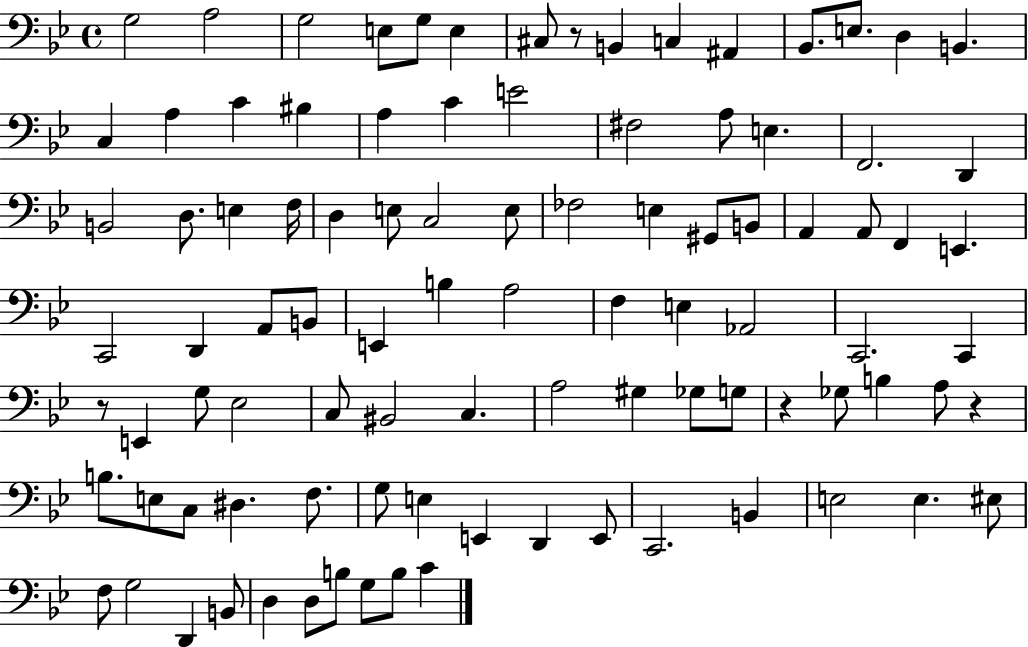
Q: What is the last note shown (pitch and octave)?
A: C4